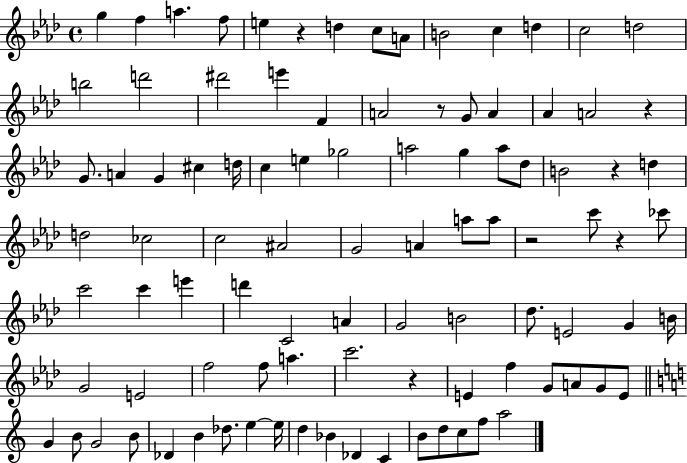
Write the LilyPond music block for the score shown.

{
  \clef treble
  \time 4/4
  \defaultTimeSignature
  \key aes \major
  g''4 f''4 a''4. f''8 | e''4 r4 d''4 c''8 a'8 | b'2 c''4 d''4 | c''2 d''2 | \break b''2 d'''2 | dis'''2 e'''4 f'4 | a'2 r8 g'8 a'4 | aes'4 a'2 r4 | \break g'8. a'4 g'4 cis''4 d''16 | c''4 e''4 ges''2 | a''2 g''4 a''8 des''8 | b'2 r4 d''4 | \break d''2 ces''2 | c''2 ais'2 | g'2 a'4 a''8 a''8 | r2 c'''8 r4 ces'''8 | \break c'''2 c'''4 e'''4 | d'''4 c'2 a'4 | g'2 b'2 | des''8. e'2 g'4 b'16 | \break g'2 e'2 | f''2 f''8 a''4. | c'''2. r4 | e'4 f''4 g'8 a'8 g'8 e'8 | \break \bar "||" \break \key c \major g'4 b'8 g'2 b'8 | des'4 b'4 des''8. e''4~ e''16 | d''4 bes'4 des'4 c'4 | b'8 d''8 c''8 f''8 a''2 | \break \bar "|."
}